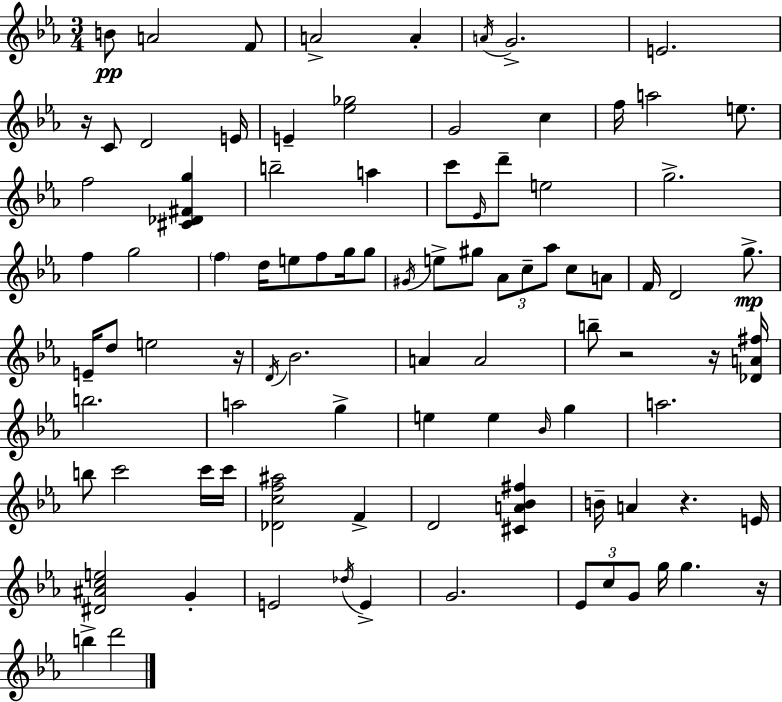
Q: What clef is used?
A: treble